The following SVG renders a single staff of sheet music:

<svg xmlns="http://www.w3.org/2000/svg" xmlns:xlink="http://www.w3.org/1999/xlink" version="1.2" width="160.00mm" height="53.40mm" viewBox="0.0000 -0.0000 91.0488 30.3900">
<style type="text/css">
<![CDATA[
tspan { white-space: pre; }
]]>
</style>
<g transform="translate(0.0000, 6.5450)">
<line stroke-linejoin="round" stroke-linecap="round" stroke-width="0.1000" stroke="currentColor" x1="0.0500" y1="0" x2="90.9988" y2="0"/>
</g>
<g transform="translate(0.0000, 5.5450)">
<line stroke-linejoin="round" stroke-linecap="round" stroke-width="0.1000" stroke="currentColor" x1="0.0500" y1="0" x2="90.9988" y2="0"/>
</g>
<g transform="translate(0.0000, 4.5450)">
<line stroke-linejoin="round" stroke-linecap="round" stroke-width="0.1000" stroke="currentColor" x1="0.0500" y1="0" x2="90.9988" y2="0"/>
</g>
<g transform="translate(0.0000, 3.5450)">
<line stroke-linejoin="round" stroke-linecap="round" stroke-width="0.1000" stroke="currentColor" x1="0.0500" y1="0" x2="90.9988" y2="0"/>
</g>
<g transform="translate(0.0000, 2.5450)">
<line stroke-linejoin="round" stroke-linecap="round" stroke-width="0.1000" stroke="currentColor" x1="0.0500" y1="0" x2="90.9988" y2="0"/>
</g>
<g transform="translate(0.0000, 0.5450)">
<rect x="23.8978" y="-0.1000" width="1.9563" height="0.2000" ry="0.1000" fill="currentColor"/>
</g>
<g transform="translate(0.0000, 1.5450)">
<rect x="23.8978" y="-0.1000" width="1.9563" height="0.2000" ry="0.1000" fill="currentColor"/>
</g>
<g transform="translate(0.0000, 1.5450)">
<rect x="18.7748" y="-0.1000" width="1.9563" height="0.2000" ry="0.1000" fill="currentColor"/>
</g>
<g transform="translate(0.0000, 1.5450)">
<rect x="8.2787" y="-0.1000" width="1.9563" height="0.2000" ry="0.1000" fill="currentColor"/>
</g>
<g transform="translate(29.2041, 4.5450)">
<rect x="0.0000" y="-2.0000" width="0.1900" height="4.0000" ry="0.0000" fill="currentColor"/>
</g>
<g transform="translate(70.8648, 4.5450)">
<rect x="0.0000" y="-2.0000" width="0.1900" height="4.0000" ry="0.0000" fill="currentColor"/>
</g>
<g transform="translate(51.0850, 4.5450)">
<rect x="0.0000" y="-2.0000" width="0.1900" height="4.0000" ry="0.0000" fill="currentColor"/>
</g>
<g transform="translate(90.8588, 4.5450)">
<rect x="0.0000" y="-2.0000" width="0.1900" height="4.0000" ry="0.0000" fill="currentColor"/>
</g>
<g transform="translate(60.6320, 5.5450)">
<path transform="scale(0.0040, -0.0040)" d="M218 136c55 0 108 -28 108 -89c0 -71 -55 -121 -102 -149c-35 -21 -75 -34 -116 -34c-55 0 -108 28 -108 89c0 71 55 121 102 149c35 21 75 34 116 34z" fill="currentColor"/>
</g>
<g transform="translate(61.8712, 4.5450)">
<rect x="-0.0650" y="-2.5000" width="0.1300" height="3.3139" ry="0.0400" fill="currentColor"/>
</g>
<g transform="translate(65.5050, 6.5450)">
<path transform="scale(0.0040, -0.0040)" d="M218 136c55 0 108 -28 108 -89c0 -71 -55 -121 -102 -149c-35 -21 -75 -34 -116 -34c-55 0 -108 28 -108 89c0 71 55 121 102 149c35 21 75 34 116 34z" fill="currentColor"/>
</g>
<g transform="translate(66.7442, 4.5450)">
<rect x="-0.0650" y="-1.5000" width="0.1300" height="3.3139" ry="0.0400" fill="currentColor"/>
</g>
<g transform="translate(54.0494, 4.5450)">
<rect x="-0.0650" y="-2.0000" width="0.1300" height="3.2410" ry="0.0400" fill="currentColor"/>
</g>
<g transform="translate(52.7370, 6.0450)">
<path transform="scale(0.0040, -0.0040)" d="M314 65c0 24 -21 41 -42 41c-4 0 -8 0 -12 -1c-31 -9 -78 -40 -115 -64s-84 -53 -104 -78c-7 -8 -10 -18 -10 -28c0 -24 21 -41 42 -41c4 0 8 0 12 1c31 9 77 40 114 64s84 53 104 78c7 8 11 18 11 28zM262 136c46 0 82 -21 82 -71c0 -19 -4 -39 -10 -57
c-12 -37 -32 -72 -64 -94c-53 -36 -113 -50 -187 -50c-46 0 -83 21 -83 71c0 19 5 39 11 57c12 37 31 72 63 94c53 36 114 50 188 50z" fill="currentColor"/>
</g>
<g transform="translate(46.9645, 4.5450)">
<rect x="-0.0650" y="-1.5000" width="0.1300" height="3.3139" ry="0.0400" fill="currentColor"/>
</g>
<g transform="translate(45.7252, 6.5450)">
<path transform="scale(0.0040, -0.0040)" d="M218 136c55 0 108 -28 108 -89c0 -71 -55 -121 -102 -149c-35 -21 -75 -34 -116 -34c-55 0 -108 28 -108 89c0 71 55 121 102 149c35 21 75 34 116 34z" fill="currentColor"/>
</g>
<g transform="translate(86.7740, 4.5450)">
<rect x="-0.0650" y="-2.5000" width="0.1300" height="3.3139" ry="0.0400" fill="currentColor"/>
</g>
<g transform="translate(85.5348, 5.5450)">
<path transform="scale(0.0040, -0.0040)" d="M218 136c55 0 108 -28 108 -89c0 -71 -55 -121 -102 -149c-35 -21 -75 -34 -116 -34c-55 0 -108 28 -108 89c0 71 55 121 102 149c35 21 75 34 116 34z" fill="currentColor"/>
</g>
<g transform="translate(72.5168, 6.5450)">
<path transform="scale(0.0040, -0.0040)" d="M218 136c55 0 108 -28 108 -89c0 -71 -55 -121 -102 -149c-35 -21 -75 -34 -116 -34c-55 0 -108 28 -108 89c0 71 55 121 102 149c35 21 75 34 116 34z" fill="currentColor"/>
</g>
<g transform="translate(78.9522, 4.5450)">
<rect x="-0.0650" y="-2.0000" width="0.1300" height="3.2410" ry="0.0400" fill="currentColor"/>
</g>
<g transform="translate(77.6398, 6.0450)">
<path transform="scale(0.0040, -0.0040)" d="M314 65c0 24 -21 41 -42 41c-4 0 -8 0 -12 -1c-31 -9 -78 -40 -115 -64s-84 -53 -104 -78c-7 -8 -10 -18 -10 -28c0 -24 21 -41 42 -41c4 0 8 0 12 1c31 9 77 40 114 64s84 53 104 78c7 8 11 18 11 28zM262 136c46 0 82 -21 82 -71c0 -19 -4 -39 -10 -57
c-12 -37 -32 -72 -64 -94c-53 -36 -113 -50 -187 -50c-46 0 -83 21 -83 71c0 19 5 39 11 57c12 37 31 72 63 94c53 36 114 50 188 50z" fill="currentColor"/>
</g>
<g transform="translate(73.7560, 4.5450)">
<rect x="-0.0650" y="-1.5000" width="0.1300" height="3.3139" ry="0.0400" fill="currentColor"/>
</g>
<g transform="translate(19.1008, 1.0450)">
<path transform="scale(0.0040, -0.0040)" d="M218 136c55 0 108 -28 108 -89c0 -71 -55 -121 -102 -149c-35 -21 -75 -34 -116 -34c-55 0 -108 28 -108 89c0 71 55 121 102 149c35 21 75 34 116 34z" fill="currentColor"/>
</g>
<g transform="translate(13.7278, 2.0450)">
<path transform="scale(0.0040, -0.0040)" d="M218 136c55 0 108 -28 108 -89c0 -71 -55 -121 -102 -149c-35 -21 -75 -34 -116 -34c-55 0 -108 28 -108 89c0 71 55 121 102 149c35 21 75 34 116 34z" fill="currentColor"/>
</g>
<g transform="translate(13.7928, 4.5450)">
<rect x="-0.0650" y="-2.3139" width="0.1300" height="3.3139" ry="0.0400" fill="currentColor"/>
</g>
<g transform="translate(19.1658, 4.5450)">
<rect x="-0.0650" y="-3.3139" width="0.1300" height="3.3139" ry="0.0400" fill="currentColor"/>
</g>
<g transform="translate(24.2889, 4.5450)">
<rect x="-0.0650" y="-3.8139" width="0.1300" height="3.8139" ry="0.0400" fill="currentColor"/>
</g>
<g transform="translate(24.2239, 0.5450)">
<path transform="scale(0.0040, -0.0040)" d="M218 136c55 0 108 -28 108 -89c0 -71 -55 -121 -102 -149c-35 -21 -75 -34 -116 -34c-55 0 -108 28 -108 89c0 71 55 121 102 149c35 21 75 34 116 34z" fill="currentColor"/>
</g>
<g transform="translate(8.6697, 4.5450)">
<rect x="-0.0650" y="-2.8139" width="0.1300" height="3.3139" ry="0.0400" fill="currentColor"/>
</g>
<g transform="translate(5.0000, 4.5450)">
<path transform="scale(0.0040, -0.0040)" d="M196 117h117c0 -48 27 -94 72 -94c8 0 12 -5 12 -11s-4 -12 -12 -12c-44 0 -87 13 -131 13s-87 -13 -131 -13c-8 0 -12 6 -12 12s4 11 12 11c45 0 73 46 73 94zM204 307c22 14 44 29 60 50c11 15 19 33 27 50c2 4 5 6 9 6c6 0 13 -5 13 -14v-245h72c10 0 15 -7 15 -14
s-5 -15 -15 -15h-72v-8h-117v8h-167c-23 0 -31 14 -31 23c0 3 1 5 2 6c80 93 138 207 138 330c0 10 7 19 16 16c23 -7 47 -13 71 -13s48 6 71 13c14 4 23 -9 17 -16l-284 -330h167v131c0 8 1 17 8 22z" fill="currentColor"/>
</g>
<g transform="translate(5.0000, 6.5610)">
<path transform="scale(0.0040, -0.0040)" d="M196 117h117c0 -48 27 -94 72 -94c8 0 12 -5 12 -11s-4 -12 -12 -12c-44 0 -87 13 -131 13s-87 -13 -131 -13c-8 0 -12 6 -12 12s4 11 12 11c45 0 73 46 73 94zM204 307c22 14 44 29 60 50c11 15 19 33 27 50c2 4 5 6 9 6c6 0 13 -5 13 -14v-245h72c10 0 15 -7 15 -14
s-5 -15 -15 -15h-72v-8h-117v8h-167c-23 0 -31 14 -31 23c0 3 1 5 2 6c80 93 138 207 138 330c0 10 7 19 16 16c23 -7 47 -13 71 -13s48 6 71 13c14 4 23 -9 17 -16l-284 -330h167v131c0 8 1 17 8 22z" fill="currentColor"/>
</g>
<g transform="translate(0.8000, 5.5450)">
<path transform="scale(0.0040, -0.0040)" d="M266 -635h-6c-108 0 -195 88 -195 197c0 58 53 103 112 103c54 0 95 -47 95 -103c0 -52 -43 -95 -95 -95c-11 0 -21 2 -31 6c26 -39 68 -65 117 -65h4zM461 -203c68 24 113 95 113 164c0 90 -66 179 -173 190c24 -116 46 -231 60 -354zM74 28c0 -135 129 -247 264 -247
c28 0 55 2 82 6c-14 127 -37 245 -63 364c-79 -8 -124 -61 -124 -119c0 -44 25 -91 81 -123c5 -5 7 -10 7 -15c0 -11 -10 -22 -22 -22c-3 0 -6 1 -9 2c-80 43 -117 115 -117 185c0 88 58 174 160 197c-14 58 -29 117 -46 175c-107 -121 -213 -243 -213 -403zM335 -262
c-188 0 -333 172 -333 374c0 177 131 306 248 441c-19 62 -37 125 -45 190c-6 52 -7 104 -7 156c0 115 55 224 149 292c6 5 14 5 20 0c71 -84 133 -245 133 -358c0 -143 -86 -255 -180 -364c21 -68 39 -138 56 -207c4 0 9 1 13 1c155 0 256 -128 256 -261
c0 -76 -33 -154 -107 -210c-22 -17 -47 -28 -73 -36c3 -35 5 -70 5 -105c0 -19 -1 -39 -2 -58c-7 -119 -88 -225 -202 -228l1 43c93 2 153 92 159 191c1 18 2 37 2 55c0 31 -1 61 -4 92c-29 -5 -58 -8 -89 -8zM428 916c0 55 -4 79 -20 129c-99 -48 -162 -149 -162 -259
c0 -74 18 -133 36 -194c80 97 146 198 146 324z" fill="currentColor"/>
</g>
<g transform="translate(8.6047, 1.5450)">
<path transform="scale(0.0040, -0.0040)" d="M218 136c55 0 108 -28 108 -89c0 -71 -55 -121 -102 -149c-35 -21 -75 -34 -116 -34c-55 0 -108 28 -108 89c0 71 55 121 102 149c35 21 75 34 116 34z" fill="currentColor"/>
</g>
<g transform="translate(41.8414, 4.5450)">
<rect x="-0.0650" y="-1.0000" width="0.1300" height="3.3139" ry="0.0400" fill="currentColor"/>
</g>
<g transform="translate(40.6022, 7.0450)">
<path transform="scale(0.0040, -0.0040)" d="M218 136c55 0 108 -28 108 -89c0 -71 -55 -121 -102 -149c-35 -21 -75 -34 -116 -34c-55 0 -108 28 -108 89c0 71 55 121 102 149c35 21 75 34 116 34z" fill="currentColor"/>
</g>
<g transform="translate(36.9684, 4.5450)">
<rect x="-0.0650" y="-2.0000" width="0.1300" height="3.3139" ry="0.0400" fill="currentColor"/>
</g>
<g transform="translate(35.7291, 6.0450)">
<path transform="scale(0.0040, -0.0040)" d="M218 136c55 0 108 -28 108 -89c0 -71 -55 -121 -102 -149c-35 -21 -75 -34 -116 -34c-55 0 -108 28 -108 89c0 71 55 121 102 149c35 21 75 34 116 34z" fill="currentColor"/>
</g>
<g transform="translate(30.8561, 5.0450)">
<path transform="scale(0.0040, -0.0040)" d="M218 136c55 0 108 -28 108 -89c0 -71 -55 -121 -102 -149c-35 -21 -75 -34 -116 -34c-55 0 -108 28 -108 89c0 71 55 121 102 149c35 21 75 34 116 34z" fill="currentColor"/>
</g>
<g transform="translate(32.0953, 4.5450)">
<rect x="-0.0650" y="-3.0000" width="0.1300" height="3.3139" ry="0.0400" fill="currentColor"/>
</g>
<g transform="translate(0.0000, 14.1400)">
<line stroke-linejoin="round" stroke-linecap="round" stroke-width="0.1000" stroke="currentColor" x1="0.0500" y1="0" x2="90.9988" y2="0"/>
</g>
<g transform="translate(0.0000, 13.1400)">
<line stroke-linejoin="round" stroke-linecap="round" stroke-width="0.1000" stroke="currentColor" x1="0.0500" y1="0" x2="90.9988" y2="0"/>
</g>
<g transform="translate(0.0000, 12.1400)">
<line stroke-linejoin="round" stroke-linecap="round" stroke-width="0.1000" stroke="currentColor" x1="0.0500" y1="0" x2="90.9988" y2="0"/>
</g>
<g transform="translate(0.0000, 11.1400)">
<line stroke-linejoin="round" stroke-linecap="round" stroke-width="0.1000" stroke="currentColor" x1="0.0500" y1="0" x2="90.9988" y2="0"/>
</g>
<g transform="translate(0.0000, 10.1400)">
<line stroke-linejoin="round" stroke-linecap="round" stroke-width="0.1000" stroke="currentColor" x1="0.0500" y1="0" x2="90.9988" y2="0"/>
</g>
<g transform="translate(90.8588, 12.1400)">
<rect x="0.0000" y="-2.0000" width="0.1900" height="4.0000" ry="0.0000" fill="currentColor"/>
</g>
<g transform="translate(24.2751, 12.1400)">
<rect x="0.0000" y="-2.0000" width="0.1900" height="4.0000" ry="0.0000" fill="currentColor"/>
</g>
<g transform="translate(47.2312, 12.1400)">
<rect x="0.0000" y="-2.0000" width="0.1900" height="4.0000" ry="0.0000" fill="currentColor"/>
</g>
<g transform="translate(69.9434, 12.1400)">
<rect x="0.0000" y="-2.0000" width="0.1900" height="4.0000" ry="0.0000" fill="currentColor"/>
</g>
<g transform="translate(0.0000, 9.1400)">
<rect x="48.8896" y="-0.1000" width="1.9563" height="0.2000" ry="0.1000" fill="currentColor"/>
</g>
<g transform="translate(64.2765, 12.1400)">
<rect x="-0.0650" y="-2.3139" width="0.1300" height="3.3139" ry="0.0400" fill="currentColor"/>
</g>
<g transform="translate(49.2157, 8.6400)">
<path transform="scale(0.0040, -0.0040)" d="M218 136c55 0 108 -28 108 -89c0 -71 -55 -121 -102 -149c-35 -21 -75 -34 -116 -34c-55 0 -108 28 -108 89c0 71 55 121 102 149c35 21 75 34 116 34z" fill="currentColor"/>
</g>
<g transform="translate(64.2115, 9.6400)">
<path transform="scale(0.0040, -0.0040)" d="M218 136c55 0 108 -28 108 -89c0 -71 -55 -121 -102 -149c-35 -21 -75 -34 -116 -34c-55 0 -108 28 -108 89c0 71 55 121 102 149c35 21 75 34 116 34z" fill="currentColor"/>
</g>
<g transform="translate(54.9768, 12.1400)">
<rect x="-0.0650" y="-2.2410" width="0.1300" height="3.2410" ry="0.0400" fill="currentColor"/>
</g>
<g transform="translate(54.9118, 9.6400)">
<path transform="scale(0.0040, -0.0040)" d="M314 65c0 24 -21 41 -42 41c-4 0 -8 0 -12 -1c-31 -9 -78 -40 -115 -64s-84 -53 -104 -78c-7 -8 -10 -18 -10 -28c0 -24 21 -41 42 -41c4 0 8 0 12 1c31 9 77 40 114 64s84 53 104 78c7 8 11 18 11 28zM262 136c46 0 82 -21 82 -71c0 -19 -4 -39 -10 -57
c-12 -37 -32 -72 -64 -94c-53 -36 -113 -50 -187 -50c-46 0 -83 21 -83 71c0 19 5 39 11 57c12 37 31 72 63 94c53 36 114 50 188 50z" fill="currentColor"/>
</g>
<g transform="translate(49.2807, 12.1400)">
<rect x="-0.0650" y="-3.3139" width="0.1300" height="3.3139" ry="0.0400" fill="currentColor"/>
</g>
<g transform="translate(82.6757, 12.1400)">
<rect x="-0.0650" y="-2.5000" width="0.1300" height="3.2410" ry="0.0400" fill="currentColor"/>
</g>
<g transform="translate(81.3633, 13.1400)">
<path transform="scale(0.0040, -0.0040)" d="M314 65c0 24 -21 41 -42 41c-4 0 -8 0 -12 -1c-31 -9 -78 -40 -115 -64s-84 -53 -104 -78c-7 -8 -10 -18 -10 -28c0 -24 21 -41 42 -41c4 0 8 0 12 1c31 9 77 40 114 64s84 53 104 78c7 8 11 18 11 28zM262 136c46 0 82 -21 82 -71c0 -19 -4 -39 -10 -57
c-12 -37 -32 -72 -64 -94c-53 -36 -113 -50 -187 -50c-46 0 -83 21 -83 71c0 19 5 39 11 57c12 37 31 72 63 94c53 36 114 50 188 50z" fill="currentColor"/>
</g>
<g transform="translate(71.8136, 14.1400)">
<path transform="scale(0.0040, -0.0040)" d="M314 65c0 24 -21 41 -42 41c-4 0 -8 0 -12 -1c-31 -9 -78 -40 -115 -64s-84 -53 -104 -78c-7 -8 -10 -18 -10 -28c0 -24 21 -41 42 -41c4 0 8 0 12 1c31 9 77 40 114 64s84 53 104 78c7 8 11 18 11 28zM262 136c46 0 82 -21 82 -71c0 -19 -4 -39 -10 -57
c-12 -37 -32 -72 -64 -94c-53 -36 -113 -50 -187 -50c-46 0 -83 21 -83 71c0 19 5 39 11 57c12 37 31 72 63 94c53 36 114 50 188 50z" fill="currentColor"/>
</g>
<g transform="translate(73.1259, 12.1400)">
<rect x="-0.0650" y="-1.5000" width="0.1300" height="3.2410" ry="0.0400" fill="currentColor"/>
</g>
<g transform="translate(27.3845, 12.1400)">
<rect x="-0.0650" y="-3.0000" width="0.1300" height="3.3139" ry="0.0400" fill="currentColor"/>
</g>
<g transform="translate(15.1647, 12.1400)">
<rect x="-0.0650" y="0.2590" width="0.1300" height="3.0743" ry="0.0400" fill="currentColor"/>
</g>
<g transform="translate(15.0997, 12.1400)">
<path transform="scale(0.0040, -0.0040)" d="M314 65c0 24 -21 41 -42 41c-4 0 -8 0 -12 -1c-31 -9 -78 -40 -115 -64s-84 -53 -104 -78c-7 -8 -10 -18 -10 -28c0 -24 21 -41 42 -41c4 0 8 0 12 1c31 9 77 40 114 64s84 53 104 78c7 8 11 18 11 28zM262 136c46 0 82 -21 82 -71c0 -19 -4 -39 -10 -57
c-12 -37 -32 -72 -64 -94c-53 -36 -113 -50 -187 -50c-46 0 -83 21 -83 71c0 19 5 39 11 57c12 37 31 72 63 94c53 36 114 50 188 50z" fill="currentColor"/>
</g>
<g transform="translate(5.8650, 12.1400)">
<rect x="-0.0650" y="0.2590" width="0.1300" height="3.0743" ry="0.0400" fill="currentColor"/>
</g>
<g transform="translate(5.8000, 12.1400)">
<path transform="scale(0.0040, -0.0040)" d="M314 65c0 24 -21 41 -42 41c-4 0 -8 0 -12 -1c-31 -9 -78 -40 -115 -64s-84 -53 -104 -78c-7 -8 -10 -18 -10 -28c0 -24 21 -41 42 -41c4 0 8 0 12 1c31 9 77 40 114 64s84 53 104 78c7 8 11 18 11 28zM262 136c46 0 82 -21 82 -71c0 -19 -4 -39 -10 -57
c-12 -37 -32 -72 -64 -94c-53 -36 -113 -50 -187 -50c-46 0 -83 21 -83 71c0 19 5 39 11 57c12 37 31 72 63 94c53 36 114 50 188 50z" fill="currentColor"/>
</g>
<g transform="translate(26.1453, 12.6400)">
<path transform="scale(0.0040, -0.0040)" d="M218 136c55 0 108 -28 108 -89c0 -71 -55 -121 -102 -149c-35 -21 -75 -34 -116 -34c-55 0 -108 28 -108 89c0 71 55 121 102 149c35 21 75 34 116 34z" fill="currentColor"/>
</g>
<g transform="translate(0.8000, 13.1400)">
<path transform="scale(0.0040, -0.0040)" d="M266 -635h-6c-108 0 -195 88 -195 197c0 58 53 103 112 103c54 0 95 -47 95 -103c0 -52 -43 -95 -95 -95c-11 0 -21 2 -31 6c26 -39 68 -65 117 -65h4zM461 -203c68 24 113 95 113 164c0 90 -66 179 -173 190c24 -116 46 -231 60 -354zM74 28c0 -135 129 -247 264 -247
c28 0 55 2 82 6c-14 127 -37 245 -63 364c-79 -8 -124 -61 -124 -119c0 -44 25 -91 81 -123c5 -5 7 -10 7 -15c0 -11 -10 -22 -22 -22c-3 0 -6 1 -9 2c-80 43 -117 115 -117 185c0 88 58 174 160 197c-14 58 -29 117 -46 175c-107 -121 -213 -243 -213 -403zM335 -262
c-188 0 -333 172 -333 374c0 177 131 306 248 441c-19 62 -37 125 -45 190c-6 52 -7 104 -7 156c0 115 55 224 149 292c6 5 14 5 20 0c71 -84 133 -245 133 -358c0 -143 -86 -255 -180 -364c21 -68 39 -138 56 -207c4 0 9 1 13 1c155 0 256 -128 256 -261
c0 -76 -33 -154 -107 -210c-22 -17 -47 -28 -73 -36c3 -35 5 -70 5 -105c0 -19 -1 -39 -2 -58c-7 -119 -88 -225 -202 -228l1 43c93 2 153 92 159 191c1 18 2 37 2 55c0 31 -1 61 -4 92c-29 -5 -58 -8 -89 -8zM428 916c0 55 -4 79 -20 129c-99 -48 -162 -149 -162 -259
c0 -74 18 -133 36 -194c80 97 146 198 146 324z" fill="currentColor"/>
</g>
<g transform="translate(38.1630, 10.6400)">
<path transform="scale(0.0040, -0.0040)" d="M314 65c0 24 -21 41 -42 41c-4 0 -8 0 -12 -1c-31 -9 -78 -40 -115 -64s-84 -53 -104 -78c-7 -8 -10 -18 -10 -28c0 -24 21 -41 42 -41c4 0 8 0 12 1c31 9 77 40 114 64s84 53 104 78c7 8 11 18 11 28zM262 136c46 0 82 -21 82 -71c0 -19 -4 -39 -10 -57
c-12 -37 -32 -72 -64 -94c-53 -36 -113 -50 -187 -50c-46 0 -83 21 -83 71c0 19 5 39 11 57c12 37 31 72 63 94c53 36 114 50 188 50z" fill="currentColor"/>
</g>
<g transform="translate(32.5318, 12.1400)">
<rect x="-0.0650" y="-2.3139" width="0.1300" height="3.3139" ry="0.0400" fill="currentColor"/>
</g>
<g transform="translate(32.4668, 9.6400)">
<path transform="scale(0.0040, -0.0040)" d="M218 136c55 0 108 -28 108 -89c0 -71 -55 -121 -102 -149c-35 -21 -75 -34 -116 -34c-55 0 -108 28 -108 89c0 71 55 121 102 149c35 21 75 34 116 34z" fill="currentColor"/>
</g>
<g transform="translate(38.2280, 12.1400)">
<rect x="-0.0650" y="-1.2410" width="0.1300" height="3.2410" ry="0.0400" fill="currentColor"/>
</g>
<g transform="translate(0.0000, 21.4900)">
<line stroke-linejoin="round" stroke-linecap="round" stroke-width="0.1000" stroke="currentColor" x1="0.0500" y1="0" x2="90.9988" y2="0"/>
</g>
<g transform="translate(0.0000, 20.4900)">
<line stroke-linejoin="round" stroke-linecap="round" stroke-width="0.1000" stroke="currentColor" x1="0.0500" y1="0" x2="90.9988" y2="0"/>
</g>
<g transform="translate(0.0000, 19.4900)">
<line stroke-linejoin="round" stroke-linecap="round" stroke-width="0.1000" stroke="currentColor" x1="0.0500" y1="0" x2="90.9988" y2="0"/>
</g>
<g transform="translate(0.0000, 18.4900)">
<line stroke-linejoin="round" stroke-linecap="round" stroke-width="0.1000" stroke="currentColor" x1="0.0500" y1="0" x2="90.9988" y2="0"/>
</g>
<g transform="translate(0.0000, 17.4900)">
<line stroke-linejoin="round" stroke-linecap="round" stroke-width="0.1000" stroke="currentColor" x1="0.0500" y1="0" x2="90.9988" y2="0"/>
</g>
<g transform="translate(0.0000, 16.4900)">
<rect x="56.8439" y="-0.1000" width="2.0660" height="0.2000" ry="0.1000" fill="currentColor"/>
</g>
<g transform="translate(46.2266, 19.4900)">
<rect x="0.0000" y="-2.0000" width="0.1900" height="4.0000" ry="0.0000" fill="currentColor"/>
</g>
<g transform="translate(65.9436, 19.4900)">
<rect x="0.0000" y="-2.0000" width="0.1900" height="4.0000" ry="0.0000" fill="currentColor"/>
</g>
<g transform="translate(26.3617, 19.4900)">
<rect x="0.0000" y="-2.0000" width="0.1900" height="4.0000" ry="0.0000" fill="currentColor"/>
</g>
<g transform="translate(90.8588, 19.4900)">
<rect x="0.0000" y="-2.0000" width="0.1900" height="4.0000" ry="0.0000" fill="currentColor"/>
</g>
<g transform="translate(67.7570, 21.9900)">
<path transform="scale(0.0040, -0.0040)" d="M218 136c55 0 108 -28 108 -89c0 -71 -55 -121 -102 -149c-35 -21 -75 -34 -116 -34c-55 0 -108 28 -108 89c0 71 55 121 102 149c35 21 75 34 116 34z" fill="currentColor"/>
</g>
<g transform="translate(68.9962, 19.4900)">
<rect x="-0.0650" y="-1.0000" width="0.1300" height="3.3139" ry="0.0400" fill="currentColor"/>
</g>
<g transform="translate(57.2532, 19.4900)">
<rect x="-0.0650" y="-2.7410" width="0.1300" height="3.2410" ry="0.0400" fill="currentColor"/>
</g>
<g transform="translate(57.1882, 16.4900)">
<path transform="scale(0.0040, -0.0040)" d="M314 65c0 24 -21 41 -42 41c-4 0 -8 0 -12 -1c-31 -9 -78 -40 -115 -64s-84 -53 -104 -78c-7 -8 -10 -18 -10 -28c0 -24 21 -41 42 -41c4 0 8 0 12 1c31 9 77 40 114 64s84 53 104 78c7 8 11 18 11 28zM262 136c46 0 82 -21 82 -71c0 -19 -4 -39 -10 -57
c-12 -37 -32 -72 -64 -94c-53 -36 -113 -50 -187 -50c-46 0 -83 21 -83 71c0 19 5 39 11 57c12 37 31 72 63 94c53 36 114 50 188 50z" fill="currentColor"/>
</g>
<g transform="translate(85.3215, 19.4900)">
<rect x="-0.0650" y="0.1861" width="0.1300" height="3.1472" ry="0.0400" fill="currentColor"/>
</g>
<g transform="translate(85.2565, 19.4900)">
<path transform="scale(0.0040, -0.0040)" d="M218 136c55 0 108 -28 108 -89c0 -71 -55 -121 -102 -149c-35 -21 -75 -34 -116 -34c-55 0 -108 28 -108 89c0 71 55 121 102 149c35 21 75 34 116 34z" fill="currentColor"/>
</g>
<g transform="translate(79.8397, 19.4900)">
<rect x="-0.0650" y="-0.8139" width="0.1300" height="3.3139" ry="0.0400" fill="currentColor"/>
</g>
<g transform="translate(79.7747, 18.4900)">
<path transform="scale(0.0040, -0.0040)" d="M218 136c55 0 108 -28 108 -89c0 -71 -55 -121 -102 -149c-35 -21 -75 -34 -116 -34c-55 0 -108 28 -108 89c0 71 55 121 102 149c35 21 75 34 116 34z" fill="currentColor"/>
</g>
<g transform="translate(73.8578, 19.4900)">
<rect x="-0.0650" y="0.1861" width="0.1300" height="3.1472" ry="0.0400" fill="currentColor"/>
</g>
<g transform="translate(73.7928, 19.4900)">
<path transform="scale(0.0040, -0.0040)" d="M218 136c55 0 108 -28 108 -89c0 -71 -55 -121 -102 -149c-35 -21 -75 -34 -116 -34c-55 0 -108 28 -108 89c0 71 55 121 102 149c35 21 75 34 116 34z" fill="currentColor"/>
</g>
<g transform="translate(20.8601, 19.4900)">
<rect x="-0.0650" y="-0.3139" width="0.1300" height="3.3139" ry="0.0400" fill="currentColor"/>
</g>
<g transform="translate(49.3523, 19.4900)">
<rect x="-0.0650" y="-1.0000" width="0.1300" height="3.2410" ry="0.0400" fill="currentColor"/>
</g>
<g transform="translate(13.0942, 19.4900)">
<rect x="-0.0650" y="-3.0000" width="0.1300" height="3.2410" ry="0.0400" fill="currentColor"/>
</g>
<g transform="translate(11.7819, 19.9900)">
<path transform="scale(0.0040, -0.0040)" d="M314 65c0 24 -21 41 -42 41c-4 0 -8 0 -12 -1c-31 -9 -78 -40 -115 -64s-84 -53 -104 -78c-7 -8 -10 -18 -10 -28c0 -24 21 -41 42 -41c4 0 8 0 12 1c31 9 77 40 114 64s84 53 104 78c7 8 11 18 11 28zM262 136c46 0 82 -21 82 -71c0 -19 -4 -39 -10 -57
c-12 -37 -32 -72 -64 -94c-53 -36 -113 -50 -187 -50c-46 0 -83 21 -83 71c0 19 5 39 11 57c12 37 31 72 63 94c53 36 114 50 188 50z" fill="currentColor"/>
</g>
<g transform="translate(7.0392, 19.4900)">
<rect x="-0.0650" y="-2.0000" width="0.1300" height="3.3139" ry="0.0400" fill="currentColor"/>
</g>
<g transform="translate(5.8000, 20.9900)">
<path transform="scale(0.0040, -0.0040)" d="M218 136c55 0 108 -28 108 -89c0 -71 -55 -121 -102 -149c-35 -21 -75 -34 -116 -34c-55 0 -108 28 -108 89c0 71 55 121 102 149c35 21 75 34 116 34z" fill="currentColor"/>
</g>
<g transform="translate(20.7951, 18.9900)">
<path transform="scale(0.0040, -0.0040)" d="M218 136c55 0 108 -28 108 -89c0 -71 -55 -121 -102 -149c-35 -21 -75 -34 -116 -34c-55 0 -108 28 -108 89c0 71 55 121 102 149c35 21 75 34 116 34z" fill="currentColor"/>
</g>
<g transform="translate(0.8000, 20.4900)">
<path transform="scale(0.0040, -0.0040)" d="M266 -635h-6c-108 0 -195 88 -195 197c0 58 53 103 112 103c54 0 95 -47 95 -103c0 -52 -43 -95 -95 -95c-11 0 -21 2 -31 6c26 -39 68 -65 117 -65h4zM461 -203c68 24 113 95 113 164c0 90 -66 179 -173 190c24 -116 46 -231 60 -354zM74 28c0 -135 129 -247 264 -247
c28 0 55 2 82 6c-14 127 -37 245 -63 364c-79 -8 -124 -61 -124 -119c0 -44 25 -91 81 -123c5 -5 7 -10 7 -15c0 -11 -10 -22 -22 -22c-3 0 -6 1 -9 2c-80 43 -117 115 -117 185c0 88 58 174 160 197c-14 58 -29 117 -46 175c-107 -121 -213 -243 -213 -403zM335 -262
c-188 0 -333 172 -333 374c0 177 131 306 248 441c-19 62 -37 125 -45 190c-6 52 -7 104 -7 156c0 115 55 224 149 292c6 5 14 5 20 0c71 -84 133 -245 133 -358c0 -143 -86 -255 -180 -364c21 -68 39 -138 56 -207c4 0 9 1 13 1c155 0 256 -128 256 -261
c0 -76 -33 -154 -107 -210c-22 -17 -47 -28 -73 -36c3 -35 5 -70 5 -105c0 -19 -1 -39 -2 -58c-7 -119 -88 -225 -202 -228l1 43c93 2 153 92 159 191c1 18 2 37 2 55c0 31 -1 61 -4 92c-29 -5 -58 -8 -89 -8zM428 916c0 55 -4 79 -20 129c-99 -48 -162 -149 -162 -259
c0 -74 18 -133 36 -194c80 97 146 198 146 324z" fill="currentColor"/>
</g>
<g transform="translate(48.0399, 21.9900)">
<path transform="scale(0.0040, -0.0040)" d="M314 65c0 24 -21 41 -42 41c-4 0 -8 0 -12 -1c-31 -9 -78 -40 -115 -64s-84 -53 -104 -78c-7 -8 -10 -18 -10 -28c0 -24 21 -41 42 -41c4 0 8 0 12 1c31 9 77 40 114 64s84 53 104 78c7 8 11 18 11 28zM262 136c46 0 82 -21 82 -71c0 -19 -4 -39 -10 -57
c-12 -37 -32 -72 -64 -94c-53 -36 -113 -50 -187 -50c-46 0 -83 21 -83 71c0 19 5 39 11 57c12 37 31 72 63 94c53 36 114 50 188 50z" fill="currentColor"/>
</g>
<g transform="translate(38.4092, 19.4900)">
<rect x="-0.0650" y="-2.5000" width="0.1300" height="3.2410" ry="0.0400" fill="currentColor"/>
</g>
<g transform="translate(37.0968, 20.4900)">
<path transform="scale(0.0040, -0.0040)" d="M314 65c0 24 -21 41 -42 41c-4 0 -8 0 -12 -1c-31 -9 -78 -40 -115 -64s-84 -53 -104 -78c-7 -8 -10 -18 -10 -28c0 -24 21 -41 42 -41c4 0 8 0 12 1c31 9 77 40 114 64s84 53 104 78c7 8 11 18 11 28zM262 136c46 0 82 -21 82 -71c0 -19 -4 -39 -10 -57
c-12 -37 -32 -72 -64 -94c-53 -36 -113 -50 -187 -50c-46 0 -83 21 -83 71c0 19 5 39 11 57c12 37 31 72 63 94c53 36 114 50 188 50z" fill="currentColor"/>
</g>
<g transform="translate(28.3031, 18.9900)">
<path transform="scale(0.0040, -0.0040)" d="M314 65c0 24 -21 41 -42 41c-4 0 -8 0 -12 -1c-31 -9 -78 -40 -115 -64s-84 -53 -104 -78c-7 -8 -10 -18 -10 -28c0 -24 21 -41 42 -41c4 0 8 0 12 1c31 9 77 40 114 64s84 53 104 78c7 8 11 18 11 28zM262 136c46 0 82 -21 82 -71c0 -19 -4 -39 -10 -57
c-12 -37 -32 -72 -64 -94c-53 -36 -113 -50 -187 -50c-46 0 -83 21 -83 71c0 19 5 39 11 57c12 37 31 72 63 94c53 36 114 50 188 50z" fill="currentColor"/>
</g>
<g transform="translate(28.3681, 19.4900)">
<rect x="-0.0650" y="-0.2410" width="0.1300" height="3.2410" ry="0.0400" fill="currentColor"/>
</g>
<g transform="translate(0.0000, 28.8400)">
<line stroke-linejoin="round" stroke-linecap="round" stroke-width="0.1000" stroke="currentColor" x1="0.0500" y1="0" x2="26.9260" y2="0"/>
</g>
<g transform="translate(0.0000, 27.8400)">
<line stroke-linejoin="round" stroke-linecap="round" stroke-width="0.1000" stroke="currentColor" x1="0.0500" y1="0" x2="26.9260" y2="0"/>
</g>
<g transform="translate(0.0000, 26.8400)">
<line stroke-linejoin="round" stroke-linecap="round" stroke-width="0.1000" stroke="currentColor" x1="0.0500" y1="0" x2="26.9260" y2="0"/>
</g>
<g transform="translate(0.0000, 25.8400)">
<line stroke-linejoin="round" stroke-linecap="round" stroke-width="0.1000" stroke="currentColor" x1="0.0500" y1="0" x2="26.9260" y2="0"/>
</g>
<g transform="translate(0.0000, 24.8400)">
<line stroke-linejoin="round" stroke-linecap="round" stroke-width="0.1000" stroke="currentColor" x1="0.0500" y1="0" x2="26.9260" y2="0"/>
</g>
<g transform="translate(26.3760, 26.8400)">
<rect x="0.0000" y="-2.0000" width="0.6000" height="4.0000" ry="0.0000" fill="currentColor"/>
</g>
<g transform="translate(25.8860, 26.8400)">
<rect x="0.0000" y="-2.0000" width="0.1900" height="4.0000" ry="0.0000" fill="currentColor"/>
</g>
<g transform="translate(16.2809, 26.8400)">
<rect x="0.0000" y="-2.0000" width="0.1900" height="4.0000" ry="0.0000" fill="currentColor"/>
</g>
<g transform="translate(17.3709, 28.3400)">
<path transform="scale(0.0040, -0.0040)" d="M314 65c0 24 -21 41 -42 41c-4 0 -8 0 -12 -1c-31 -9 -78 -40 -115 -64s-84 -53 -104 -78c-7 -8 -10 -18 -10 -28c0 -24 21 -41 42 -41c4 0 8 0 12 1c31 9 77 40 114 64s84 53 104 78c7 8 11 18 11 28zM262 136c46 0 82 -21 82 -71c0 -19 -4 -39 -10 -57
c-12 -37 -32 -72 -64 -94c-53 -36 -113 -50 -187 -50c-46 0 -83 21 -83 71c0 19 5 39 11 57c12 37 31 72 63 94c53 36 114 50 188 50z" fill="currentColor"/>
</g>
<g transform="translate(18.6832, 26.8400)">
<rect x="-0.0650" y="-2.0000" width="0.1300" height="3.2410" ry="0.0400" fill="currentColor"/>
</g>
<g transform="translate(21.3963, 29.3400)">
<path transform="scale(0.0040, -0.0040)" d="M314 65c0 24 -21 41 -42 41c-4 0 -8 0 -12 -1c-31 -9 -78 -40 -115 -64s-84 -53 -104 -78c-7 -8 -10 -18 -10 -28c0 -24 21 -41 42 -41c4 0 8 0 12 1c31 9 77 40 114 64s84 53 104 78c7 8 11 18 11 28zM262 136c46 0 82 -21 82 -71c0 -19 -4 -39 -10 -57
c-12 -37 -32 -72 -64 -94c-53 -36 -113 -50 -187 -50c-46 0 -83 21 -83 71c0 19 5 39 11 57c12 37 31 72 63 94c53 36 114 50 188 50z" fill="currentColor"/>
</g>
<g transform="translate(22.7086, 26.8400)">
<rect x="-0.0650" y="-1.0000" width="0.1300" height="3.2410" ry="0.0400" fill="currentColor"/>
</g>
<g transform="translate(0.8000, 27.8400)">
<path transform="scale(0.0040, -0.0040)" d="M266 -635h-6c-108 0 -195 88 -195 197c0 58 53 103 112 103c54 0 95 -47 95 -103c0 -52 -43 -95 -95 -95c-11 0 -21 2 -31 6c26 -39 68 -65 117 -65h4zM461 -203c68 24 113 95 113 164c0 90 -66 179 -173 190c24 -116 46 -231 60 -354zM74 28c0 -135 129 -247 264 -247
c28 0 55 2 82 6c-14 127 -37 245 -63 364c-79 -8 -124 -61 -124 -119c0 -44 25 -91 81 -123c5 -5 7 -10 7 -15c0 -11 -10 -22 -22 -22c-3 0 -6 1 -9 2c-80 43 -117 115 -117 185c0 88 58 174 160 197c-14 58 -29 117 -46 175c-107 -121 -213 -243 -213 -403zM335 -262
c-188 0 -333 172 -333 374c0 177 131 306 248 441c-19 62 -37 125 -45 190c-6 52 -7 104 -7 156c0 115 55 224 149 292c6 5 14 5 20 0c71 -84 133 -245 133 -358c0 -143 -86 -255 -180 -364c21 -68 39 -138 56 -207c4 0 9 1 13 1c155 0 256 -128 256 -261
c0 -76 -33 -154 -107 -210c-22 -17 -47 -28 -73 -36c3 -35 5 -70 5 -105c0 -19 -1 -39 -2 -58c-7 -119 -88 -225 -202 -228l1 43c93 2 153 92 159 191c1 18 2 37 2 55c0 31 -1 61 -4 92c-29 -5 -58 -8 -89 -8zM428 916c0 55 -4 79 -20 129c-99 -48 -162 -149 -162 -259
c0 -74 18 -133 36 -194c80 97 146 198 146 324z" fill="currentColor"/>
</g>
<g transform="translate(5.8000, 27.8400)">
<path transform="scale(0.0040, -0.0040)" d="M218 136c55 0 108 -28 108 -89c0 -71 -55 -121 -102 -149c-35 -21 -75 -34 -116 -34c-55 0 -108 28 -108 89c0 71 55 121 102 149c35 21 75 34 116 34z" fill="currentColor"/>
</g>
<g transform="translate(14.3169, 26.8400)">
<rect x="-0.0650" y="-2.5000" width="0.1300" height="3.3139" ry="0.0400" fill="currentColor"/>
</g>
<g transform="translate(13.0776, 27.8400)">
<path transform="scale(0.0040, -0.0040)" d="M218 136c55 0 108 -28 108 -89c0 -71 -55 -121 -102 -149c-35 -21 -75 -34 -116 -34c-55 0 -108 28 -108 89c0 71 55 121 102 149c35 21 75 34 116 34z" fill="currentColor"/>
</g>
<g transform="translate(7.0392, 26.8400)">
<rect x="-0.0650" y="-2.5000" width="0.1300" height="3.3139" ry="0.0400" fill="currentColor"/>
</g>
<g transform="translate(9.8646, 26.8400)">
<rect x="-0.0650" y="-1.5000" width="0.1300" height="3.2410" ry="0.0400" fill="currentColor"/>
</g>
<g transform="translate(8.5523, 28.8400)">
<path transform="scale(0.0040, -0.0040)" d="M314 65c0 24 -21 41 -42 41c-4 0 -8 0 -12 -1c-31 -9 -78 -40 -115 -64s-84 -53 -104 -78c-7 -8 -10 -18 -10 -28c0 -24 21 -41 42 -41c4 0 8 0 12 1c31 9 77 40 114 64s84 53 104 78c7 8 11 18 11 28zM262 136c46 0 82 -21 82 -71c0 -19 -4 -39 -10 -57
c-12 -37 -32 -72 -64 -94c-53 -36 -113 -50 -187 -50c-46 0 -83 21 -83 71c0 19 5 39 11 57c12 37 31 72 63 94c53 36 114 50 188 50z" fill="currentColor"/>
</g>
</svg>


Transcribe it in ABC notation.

X:1
T:
M:4/4
L:1/8
K:C
a2 g2 b2 c'2 | A2 F2 D2 E2 | F4 G2 E2 | E2 F4 G2 |
B4 B4 | A2 g2 e4 | b2 g4 g2 | E4 G4 |
F2 A4 c2 | c4 G4 | D4 a4 | D2 B2 d2 B2 |
G2 E4 G2 | F4 D4 |]